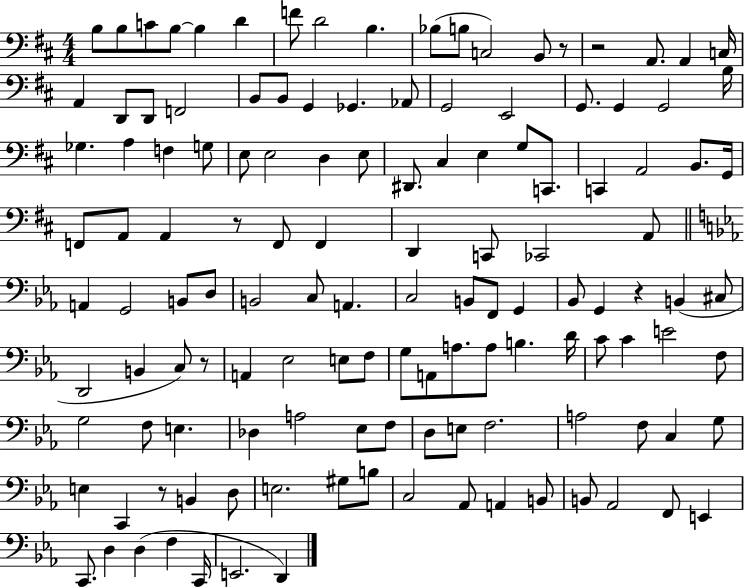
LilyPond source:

{
  \clef bass
  \numericTimeSignature
  \time 4/4
  \key d \major
  b8 b8 c'8 b8~ b4 d'4 | f'8 d'2 b4. | bes8( b8 c2) b,8 r8 | r2 a,8. a,4 c16 | \break a,4 d,8 d,8 f,2 | b,8 b,8 g,4 ges,4. aes,8 | g,2 e,2 | g,8. g,4 g,2 b16 | \break ges4. a4 f4 g8 | e8 e2 d4 e8 | dis,8. cis4 e4 g8 c,8. | c,4 a,2 b,8. g,16 | \break f,8 a,8 a,4 r8 f,8 f,4 | d,4 c,8 ces,2 a,8 | \bar "||" \break \key c \minor a,4 g,2 b,8 d8 | b,2 c8 a,4. | c2 b,8 f,8 g,4 | bes,8 g,4 r4 b,4( cis8 | \break d,2 b,4 c8) r8 | a,4 ees2 e8 f8 | g8 a,8 a8. a8 b4. d'16 | c'8 c'4 e'2 f8 | \break g2 f8 e4. | des4 a2 ees8 f8 | d8 e8 f2. | a2 f8 c4 g8 | \break e4 c,4 r8 b,4 d8 | e2. gis8 b8 | c2 aes,8 a,4 b,8 | b,8 aes,2 f,8 e,4 | \break c,8. d4 d4( f4 c,16 | e,2. d,4) | \bar "|."
}